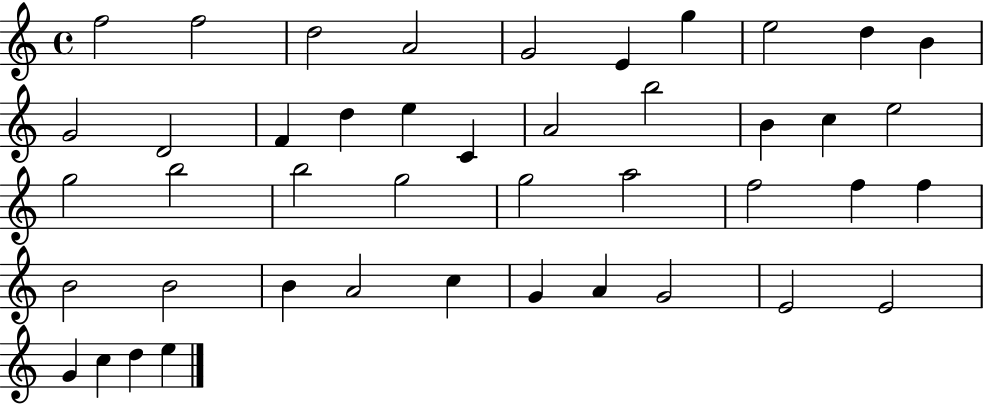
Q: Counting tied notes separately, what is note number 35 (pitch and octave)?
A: C5